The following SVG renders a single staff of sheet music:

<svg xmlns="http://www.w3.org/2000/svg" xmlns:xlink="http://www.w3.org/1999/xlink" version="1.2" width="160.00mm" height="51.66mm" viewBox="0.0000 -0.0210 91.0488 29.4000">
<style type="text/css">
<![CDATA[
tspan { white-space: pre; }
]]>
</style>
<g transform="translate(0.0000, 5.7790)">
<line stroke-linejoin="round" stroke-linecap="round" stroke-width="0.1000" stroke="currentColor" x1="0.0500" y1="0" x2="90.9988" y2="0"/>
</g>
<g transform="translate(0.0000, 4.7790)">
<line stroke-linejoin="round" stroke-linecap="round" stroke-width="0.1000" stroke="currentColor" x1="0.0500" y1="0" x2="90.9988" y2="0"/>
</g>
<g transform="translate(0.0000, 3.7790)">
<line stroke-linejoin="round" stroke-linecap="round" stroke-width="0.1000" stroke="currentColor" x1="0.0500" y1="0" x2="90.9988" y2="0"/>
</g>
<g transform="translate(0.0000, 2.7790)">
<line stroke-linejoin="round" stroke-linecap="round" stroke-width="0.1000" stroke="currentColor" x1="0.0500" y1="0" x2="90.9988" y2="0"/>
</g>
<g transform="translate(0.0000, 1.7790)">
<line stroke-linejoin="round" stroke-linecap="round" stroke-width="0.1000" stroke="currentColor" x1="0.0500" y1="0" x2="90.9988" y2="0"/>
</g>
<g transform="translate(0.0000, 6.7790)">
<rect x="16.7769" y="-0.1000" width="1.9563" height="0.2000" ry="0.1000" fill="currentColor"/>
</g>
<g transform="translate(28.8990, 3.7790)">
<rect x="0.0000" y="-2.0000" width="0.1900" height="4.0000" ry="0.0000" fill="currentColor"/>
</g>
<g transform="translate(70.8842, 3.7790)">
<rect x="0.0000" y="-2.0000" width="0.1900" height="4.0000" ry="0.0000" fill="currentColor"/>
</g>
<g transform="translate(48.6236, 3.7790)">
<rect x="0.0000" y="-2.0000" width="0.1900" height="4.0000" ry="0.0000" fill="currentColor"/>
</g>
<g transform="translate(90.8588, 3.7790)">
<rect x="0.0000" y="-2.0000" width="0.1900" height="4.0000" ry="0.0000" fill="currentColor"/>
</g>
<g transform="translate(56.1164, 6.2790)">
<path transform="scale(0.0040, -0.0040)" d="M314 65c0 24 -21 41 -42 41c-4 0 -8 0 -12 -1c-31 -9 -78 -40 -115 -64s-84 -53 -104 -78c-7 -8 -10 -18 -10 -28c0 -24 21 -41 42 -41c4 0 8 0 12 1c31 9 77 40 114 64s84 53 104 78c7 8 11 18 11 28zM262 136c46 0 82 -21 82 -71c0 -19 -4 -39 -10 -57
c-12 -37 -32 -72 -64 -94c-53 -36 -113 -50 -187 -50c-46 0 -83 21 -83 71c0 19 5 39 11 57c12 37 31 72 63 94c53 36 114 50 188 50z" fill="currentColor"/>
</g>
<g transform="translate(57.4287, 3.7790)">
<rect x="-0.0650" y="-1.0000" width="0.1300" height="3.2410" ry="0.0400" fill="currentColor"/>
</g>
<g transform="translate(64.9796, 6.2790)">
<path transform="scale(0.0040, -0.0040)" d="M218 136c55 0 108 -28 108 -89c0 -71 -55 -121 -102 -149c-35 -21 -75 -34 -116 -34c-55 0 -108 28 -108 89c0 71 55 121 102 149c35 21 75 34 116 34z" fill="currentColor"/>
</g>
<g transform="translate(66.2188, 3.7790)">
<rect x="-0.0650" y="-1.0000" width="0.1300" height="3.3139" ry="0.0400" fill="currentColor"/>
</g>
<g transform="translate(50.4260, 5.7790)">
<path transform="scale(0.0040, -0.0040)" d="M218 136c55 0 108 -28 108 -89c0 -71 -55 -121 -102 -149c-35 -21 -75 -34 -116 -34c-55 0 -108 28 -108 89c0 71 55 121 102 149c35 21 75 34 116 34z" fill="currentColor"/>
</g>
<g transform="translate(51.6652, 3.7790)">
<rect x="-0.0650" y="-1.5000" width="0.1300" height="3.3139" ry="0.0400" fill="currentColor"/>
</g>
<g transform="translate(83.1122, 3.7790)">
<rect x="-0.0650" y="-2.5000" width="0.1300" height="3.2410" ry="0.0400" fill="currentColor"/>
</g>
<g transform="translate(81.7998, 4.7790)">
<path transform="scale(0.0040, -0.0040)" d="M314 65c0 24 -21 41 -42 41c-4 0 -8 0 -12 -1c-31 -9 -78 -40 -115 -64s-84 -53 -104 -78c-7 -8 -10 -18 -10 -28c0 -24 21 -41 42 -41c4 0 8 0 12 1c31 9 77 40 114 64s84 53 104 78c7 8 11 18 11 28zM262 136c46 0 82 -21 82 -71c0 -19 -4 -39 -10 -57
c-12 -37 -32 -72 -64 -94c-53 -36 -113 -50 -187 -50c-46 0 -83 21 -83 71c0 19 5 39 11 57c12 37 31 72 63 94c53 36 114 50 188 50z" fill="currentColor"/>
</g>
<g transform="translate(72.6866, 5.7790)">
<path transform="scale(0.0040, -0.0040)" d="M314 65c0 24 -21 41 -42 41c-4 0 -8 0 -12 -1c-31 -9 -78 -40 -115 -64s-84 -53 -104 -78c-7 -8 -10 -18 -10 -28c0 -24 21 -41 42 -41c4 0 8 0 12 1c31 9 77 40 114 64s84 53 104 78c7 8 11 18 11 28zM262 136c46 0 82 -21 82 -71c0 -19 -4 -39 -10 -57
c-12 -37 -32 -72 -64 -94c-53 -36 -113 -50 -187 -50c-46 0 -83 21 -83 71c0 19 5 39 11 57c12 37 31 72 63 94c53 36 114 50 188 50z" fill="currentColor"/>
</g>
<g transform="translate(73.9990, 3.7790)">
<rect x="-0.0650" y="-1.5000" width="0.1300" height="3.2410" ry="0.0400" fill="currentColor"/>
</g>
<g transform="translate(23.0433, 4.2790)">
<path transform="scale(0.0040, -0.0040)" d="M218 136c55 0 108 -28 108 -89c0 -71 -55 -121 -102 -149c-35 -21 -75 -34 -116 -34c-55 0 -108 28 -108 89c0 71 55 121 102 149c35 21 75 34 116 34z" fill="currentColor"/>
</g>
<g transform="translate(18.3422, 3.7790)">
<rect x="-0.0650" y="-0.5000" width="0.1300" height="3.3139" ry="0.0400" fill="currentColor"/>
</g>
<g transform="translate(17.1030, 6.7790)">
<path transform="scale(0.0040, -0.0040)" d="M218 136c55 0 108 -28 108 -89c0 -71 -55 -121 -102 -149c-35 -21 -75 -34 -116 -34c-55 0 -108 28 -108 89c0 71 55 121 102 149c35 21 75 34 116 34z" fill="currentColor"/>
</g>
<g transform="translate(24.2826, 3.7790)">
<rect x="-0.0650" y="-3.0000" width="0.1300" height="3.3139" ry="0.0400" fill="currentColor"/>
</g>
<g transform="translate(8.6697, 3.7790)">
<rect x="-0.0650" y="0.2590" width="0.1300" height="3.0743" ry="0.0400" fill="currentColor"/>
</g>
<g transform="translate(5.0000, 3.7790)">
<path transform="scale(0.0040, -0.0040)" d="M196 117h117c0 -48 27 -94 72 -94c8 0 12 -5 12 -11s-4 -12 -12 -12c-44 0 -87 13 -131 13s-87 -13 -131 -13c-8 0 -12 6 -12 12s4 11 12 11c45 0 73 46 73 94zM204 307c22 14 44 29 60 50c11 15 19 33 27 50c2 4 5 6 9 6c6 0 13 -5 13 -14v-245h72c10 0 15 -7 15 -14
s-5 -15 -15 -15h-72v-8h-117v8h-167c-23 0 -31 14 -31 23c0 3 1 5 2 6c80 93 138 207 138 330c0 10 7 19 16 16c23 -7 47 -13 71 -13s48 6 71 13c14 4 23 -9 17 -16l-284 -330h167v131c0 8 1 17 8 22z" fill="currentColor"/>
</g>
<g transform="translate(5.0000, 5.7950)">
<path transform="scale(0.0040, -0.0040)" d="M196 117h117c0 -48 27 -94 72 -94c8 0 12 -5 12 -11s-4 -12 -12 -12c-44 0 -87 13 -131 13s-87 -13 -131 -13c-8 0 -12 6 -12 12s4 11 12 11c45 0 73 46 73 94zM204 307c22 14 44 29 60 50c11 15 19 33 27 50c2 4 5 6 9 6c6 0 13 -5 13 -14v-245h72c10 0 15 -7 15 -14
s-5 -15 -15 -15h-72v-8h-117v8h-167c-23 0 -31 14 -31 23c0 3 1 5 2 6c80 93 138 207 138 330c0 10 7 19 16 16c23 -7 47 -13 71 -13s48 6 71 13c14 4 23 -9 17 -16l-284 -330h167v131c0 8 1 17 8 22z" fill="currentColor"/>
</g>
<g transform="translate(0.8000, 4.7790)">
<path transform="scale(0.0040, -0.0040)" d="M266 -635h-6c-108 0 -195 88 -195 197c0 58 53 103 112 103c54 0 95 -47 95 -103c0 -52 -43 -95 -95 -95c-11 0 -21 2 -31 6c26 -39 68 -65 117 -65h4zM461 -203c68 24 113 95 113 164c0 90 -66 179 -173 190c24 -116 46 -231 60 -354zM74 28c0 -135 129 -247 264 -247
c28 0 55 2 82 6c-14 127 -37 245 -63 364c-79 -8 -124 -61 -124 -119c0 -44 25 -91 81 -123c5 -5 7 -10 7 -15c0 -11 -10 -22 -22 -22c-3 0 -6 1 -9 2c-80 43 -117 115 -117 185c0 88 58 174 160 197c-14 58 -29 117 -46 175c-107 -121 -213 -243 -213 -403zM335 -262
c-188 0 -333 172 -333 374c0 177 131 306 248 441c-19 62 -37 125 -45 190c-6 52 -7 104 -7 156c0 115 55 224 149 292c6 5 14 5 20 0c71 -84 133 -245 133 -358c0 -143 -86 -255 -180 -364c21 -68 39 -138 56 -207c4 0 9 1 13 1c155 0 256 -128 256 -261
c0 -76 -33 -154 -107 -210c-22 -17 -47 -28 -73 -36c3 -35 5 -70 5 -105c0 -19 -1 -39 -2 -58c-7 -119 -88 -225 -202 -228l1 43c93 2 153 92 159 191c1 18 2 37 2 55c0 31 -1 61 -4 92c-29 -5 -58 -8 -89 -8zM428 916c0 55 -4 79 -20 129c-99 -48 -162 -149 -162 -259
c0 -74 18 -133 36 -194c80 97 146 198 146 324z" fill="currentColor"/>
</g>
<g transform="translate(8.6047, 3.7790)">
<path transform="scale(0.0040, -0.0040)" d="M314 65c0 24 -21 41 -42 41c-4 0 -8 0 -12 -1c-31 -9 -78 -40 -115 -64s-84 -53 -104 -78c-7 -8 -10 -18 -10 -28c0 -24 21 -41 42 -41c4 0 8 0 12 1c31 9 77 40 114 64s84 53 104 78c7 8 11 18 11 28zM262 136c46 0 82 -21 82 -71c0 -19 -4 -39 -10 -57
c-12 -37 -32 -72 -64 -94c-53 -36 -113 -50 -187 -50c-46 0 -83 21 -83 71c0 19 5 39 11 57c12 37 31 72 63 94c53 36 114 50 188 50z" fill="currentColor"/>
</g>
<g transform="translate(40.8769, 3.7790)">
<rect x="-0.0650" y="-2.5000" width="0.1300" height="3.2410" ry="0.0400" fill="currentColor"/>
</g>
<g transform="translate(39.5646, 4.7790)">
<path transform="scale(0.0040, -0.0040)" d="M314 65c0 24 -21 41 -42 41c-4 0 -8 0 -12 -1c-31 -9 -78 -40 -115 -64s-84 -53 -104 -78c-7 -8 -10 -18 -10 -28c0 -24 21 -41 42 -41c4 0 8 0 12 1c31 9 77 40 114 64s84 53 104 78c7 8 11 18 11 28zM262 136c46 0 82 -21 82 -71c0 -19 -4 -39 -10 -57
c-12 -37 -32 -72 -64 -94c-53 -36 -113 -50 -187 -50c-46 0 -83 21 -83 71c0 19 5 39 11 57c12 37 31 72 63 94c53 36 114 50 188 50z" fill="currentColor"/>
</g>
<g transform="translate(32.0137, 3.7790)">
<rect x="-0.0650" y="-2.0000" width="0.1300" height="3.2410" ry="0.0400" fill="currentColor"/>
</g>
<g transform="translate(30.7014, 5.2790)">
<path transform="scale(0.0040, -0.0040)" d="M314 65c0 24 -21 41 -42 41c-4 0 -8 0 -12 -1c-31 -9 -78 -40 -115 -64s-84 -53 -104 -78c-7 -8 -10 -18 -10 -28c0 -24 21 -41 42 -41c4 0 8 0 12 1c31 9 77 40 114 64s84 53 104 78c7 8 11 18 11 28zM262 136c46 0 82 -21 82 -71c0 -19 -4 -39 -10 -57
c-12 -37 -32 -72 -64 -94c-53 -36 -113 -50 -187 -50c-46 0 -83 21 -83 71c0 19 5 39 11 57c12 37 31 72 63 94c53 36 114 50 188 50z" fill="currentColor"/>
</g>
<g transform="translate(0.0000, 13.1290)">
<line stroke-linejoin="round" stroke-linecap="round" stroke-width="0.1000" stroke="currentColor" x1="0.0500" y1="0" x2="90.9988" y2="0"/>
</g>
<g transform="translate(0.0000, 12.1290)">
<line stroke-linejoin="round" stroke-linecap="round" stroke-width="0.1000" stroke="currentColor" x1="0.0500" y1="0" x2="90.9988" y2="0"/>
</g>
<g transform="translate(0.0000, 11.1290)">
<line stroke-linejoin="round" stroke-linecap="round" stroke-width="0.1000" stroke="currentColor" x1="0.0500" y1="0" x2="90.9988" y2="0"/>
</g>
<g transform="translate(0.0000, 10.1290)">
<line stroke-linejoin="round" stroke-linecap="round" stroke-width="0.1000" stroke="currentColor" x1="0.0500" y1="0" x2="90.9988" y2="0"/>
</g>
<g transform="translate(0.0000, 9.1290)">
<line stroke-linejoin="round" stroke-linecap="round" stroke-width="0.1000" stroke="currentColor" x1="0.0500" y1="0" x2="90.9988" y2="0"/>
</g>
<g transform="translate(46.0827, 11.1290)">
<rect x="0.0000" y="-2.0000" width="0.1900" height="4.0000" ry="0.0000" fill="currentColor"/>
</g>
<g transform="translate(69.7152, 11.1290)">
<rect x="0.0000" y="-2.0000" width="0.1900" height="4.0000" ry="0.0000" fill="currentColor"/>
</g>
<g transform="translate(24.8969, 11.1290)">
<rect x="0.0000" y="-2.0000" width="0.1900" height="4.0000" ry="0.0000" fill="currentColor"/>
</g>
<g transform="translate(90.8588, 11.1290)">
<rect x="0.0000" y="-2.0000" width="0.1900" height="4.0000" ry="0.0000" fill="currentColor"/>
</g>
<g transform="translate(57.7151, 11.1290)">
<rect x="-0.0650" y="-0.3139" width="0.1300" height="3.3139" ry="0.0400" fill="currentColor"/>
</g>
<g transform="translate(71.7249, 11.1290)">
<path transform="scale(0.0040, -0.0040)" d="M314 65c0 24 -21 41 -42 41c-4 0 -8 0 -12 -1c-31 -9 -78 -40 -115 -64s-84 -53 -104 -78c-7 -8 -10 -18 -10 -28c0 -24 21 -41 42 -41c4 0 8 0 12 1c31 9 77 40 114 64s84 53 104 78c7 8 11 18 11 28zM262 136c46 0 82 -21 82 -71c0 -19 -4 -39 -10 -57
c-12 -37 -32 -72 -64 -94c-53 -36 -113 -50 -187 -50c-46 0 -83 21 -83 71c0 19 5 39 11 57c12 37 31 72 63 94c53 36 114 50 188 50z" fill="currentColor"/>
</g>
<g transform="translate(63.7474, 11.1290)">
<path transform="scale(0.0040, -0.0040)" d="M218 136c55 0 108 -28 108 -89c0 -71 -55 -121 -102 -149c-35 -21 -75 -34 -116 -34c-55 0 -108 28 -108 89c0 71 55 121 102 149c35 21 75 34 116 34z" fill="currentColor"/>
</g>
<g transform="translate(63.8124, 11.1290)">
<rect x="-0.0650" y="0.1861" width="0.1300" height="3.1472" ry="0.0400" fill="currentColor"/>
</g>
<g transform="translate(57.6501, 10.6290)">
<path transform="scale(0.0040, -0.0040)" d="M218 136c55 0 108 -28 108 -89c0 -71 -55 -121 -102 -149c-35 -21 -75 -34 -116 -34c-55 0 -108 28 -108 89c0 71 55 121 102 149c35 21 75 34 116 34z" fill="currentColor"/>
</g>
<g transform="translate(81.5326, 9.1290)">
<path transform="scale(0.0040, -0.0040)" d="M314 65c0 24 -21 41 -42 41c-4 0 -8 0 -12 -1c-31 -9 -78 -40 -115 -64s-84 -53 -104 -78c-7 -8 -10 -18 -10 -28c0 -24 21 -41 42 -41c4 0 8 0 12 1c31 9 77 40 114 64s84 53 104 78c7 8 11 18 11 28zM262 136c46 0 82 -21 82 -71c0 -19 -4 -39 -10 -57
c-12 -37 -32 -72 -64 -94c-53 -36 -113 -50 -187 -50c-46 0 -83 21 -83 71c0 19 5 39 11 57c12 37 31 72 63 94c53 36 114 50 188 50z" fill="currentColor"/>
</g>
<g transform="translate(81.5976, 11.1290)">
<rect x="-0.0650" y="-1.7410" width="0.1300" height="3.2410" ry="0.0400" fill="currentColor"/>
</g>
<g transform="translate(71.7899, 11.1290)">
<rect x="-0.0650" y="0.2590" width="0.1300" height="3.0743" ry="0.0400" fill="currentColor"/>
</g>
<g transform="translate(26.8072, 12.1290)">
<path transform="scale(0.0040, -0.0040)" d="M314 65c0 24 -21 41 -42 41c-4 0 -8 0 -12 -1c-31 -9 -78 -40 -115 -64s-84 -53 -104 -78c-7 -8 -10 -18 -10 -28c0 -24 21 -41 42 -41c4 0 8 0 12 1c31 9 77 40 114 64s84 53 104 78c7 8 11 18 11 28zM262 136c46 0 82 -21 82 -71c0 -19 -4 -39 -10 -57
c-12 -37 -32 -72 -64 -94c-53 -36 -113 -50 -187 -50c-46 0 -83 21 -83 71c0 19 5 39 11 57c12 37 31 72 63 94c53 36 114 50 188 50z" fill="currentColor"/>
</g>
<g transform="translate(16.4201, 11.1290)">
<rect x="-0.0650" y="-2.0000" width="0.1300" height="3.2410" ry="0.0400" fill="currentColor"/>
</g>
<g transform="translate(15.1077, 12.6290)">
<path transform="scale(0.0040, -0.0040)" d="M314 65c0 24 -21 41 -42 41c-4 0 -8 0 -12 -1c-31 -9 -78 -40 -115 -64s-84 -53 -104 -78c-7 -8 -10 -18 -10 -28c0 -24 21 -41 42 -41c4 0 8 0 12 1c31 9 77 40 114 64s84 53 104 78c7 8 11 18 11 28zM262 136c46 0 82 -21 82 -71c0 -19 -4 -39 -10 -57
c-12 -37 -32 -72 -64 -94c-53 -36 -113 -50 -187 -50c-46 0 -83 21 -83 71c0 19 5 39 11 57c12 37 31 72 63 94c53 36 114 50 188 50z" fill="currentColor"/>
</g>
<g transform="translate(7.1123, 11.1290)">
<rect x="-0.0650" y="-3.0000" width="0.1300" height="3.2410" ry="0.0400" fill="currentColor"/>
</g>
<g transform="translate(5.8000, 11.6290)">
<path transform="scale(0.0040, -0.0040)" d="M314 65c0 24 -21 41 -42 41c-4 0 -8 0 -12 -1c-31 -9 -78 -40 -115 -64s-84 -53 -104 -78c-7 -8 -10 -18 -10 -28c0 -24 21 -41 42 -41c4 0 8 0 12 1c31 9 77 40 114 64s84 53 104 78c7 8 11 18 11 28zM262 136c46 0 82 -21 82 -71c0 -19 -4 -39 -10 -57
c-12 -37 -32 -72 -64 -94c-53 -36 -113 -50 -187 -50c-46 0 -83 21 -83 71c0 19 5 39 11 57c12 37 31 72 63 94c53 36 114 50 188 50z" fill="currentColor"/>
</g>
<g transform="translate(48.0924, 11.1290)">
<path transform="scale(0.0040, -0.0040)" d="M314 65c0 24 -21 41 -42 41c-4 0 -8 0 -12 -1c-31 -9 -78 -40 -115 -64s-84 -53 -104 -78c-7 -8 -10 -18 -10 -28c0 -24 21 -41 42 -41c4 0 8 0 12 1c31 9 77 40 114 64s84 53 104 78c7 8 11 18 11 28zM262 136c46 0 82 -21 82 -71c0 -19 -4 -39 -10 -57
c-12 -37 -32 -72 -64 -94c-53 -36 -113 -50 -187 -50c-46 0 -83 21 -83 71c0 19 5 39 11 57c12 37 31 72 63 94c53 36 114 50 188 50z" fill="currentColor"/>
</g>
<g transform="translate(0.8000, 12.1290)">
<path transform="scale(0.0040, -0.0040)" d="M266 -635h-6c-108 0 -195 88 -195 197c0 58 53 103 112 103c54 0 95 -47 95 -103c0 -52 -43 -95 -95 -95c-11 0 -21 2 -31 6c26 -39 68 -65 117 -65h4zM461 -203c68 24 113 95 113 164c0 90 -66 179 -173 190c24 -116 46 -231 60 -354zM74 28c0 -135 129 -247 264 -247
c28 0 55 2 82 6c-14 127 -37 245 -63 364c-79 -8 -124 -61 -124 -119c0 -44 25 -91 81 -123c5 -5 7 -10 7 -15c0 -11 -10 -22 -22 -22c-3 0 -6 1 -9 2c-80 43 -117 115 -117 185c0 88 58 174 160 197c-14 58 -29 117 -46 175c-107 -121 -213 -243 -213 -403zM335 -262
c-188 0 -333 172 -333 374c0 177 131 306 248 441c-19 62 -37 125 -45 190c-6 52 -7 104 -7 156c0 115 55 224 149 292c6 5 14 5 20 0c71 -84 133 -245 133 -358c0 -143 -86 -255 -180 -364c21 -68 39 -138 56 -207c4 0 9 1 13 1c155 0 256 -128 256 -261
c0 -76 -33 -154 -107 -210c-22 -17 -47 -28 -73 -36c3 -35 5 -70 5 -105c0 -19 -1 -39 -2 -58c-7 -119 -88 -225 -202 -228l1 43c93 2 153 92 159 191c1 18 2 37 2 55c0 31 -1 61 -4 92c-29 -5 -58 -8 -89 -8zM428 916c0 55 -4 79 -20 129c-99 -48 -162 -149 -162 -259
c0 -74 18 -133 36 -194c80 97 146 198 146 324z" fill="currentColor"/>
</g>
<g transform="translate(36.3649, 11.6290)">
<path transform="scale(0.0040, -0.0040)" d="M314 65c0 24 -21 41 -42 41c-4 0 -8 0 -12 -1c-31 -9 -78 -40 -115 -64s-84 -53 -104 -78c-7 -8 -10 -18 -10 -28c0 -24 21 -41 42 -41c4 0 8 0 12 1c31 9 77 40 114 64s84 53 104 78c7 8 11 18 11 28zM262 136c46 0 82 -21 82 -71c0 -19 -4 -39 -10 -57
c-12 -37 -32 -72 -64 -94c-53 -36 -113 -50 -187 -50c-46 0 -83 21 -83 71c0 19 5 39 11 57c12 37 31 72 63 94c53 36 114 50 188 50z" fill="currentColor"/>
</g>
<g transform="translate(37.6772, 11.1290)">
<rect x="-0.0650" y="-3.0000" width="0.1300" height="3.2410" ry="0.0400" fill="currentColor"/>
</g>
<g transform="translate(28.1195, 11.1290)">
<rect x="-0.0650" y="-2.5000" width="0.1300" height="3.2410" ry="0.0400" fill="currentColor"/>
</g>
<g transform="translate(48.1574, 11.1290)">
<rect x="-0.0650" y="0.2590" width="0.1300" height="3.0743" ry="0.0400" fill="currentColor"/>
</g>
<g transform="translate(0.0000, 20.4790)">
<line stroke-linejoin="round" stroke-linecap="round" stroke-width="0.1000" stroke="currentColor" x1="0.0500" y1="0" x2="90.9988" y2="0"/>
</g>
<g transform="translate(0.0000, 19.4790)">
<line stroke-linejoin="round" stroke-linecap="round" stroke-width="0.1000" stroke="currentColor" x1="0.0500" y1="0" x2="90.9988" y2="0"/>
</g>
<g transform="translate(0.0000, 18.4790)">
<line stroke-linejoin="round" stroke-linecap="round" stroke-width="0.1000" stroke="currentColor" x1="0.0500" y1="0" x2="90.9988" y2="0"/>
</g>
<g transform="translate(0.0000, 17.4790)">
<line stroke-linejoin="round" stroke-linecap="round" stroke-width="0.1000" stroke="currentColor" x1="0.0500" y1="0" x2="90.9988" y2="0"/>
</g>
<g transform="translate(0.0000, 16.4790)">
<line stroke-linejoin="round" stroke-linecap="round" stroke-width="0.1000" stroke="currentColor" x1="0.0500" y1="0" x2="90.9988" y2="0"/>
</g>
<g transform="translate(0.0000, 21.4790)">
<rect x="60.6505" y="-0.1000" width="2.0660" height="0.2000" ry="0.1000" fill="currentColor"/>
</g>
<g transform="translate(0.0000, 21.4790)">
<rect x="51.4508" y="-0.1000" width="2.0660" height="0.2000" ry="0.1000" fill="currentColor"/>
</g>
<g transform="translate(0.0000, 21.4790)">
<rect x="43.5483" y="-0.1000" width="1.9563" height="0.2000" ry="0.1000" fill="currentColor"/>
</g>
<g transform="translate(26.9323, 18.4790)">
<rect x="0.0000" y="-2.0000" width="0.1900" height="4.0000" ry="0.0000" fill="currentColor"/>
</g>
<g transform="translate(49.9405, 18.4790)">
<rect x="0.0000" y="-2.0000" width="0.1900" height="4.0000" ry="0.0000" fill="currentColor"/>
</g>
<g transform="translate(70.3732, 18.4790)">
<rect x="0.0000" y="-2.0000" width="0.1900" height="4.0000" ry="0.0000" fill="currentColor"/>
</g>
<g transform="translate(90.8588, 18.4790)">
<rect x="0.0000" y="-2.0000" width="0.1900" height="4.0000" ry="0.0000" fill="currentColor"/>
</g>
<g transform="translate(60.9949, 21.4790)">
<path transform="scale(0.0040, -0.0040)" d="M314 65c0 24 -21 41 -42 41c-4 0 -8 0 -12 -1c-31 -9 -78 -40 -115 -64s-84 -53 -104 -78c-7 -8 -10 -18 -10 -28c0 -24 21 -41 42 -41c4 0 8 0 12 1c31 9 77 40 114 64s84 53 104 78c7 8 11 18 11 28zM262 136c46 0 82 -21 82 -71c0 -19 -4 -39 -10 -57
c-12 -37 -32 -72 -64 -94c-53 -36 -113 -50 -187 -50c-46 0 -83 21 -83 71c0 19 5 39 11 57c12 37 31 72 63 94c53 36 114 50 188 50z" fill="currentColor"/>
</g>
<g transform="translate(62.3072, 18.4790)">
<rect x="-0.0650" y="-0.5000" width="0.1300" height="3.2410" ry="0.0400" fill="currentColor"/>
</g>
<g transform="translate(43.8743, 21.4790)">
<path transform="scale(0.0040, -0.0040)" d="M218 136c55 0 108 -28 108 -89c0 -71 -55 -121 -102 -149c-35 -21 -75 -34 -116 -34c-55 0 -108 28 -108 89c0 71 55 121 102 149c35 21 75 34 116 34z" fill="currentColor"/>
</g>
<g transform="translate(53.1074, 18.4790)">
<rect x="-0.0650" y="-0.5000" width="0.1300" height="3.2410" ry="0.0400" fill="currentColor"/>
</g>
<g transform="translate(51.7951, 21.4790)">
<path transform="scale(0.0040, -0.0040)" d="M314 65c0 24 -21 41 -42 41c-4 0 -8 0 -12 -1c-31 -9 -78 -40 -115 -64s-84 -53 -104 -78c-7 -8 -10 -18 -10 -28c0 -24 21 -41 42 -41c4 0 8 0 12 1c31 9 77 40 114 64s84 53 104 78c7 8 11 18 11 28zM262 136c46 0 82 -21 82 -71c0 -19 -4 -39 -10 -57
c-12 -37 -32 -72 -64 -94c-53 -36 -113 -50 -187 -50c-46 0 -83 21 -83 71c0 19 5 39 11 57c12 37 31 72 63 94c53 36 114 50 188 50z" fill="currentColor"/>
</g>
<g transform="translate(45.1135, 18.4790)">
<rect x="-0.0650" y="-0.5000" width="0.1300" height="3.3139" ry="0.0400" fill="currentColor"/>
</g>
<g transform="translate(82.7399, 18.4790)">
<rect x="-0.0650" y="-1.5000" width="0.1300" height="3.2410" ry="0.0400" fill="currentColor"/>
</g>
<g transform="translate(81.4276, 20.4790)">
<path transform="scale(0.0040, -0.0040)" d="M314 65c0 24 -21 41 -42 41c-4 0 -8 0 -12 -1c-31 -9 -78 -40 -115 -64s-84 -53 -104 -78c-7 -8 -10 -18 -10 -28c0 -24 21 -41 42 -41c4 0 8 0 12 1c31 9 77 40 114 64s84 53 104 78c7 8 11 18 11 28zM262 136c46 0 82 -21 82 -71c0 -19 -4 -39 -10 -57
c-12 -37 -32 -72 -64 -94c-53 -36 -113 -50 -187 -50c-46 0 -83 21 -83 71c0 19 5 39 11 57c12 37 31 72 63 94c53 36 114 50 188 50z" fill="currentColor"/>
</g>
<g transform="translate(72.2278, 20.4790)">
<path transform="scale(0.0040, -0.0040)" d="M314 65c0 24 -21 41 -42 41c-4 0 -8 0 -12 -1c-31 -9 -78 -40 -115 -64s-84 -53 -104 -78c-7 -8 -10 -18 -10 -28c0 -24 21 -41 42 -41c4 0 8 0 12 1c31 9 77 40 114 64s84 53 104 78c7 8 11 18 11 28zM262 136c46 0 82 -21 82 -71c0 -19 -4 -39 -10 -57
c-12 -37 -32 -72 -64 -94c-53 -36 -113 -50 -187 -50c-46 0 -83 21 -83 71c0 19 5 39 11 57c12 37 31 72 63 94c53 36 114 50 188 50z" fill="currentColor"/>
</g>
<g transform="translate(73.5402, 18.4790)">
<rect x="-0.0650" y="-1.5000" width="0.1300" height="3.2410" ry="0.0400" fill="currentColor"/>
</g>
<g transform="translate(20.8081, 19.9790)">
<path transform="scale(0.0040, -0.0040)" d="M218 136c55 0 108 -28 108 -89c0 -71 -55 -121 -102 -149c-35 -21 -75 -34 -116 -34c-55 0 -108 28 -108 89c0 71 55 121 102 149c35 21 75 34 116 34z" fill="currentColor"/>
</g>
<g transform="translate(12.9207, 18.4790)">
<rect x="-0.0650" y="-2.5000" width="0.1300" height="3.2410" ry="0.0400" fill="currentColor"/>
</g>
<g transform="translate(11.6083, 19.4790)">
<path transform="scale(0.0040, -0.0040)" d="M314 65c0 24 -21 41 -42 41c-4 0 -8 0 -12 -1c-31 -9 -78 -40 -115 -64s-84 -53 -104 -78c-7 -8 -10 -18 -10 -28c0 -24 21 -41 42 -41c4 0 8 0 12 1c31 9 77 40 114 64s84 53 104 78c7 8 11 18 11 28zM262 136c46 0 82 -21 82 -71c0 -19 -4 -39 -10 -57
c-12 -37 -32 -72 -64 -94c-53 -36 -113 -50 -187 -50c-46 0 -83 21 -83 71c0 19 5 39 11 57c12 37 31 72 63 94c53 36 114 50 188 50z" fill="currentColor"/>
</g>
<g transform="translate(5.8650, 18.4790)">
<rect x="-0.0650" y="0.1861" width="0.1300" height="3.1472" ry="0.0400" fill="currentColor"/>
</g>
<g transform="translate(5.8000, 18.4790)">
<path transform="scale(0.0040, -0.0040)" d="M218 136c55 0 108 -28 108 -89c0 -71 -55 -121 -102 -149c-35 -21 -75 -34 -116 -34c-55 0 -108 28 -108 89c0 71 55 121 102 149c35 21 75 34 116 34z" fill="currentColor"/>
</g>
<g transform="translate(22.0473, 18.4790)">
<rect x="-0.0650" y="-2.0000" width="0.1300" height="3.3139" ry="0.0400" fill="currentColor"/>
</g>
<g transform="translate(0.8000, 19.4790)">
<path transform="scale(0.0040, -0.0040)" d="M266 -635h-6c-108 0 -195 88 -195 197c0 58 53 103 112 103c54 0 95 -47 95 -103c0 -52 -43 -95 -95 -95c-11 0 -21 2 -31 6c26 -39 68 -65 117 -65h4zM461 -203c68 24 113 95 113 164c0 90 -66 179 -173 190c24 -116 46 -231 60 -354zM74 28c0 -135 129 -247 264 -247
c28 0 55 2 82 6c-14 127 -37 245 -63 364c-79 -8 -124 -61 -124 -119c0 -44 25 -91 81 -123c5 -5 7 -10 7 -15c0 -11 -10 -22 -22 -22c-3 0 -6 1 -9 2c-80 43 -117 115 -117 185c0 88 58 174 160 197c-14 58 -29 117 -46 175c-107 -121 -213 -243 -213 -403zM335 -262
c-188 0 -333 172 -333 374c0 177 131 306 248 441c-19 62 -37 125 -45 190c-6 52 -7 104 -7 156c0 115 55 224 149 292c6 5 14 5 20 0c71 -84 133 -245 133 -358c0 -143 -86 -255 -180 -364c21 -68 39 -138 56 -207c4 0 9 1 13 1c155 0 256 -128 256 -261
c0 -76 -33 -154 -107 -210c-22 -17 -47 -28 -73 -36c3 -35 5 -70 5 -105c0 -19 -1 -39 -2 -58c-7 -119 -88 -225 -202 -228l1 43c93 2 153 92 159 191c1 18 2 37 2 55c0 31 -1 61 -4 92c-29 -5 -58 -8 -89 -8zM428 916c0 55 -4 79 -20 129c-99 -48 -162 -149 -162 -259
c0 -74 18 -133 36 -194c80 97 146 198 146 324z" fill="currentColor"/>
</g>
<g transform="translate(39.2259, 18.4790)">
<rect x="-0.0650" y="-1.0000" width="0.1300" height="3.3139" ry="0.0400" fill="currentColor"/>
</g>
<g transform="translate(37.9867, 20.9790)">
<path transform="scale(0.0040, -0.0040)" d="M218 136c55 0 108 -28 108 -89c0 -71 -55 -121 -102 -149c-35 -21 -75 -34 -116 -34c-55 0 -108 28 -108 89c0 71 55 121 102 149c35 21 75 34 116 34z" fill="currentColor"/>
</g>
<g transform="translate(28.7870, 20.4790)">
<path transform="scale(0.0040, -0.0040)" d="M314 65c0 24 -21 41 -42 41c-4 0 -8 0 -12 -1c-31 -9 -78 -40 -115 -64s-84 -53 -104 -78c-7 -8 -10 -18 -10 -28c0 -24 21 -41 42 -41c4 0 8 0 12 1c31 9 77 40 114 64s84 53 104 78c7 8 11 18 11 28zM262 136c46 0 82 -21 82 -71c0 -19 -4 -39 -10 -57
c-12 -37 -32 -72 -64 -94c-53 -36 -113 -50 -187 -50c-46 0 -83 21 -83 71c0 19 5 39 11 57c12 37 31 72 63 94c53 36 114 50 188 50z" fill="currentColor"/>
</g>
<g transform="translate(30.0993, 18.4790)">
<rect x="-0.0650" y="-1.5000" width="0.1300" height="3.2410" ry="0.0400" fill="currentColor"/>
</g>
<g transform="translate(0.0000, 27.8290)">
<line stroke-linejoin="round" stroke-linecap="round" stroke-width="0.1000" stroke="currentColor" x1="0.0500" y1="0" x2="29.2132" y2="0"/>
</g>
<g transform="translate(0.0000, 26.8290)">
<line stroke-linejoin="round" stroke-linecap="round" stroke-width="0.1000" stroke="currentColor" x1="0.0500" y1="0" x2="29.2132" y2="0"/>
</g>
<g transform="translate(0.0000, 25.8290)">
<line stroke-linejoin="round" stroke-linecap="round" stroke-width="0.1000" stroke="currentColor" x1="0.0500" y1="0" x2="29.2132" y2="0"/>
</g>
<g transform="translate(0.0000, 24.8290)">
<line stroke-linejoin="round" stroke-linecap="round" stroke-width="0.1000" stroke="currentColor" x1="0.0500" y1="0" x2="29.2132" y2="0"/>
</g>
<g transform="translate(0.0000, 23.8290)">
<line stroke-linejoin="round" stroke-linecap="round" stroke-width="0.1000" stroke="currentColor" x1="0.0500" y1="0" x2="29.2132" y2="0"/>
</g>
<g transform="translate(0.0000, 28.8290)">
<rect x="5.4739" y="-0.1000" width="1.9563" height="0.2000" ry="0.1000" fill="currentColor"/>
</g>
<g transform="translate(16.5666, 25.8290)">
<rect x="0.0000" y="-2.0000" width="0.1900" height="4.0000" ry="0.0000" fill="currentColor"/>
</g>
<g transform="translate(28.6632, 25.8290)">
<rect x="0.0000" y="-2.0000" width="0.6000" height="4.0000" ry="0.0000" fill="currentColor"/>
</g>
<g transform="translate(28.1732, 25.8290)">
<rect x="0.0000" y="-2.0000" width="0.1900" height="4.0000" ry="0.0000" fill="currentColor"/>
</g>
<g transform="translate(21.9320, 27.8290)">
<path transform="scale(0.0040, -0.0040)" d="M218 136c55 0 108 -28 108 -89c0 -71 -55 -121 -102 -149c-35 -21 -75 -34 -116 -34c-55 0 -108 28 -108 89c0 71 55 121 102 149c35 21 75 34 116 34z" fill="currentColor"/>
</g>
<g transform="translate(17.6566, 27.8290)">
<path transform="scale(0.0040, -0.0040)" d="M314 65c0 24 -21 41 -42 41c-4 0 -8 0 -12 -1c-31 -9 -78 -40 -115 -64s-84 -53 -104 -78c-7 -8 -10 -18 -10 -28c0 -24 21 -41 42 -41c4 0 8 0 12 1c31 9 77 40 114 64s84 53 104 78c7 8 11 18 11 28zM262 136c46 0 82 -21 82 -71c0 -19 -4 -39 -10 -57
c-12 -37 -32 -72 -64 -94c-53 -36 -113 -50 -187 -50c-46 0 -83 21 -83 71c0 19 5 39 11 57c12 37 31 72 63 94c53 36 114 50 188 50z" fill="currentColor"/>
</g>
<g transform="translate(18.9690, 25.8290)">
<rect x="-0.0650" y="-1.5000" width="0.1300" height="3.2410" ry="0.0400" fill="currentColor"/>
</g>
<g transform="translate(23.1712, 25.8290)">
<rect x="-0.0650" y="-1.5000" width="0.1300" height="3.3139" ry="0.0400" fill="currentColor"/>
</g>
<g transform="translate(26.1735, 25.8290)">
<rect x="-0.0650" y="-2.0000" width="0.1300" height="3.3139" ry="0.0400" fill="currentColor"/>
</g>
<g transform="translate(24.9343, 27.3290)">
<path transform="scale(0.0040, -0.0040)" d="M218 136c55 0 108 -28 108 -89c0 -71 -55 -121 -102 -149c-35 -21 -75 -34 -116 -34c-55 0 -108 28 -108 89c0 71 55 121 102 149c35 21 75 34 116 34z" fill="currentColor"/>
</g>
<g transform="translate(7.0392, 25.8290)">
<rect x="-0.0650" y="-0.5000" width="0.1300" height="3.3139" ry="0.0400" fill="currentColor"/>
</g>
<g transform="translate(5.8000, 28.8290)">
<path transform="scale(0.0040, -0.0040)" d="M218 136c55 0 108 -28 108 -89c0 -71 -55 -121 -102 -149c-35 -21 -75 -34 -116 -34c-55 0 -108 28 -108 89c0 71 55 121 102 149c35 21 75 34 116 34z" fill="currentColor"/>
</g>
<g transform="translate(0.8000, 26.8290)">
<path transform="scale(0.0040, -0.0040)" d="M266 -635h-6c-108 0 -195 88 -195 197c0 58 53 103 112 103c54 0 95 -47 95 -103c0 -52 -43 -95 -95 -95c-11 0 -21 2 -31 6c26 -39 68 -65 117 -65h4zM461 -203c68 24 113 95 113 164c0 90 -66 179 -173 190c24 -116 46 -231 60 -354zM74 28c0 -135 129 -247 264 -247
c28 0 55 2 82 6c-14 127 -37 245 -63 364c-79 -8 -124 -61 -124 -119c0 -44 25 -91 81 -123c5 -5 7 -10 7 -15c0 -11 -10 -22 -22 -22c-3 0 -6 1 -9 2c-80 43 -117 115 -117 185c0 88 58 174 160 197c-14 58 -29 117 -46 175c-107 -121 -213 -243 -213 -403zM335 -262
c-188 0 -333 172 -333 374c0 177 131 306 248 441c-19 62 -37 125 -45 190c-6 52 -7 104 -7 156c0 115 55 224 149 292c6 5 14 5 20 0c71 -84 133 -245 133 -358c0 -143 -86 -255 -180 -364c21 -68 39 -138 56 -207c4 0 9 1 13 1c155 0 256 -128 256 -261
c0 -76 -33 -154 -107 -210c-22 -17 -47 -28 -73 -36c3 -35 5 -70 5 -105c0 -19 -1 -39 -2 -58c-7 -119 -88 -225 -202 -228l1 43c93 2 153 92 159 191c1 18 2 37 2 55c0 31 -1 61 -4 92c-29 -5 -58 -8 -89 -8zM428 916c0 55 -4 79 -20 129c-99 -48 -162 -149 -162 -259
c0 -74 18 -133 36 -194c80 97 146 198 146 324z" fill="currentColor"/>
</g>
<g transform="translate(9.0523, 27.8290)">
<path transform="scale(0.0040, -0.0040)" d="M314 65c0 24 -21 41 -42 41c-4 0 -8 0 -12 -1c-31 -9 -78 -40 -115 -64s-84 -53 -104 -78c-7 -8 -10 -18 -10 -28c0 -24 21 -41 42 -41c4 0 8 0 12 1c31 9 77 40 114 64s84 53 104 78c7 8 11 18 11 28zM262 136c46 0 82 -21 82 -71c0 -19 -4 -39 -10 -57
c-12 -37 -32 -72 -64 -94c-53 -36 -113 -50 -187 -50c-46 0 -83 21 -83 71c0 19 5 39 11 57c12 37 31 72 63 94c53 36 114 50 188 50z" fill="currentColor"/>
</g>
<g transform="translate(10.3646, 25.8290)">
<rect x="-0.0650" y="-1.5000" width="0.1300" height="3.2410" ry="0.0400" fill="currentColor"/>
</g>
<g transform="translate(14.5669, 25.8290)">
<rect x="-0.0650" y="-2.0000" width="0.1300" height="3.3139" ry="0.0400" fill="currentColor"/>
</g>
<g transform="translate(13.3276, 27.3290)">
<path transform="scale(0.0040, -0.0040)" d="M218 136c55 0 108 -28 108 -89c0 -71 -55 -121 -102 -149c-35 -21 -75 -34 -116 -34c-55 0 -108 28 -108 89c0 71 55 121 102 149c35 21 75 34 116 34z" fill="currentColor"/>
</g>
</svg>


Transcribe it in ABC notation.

X:1
T:
M:4/4
L:1/8
K:C
B4 C2 A2 | F4 G4 | E2 D4 D2 | E4 G4 |
A4 F4 | G4 A4 | B4 c2 B2 | B4 f4 |
B2 G4 F2 | E4 D2 C2 | C4 C4 | E4 E4 |
C2 E4 F2 | E4 E2 F2 |]